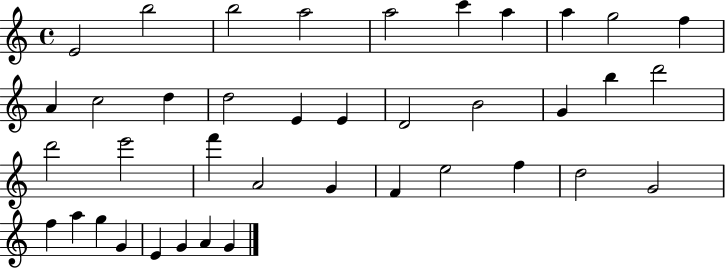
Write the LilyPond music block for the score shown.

{
  \clef treble
  \time 4/4
  \defaultTimeSignature
  \key c \major
  e'2 b''2 | b''2 a''2 | a''2 c'''4 a''4 | a''4 g''2 f''4 | \break a'4 c''2 d''4 | d''2 e'4 e'4 | d'2 b'2 | g'4 b''4 d'''2 | \break d'''2 e'''2 | f'''4 a'2 g'4 | f'4 e''2 f''4 | d''2 g'2 | \break f''4 a''4 g''4 g'4 | e'4 g'4 a'4 g'4 | \bar "|."
}